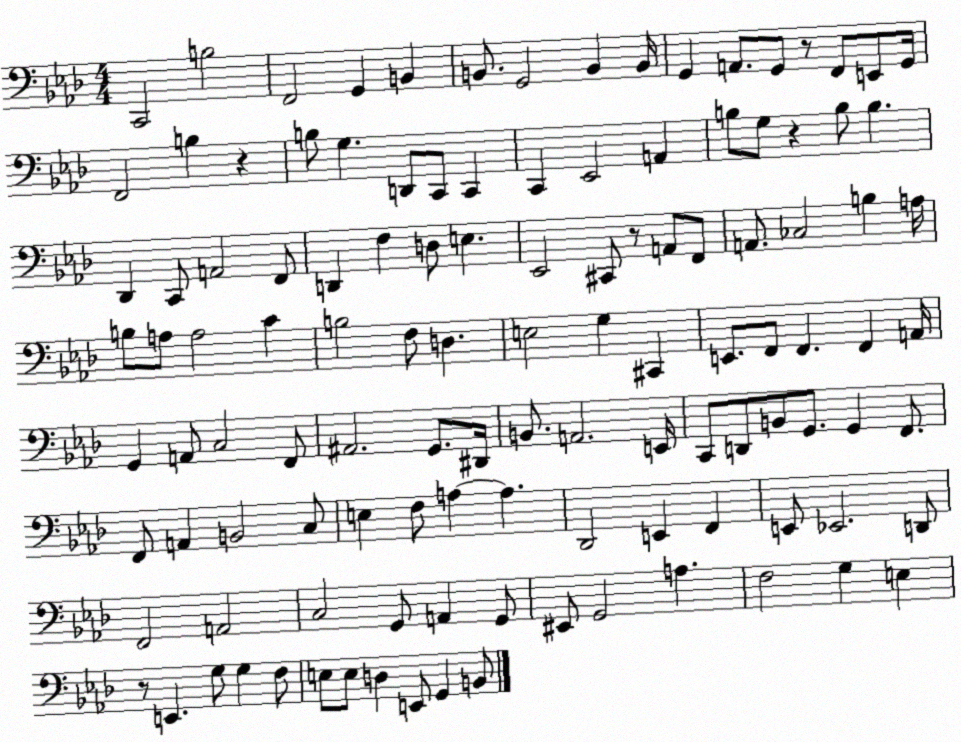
X:1
T:
M:4/4
L:1/8
K:Ab clef=bass
C,,4 =B,4 | F,,4 G,,2 =B,,2 | =B,,3/2 G,,4 =B,,2 =B,,/2 | G,,2 =A,,3/2 G,, z F,, =E,, G,,/2 |
F,,4 =B,2 z2 | =B, G,3 =D,, C,, C,,2 | C,,2 E,,4 =A,,2 | =B, G, z2 =B, =B,3 |
D,,2 C,, =A,,4 F,, | =D,,2 F,2 =D, =E,3 | E,,4 ^C,, z =A,, F,, | =A,,3/2 _C,4 =B,2 =A,/2 |
=B, =A, =A,4 C2 | =B,4 F, =D,3 | =E,4 G,2 ^C,,2 | =E,,3/2 F,, F,,3 F,,2 =A,,/2 |
G,,2 =A,, C,4 F,, | ^A,,6 G,,3/2 ^D,,/2 | =B,,3/2 =A,,6 =E,,/2 | C,, =D,, =B,, G,,3/2 G,,2 F,,3/2 |
F,, =A,,2 =B,,4 C, | =E,2 F, =A,2- =A,3 | D,,4 =E,,2 F,,2 | =E,, _E,,6 =D,, |
F,,4 =A,,4 | C,4 G,, =A,,2 G,, | ^E,, G,,4 =A,3 | F,4 G,2 =E,2 |
z =E,,3 G, G,2 F, | =E, =E, =D,2 =E,, G,,2 =B,, |]